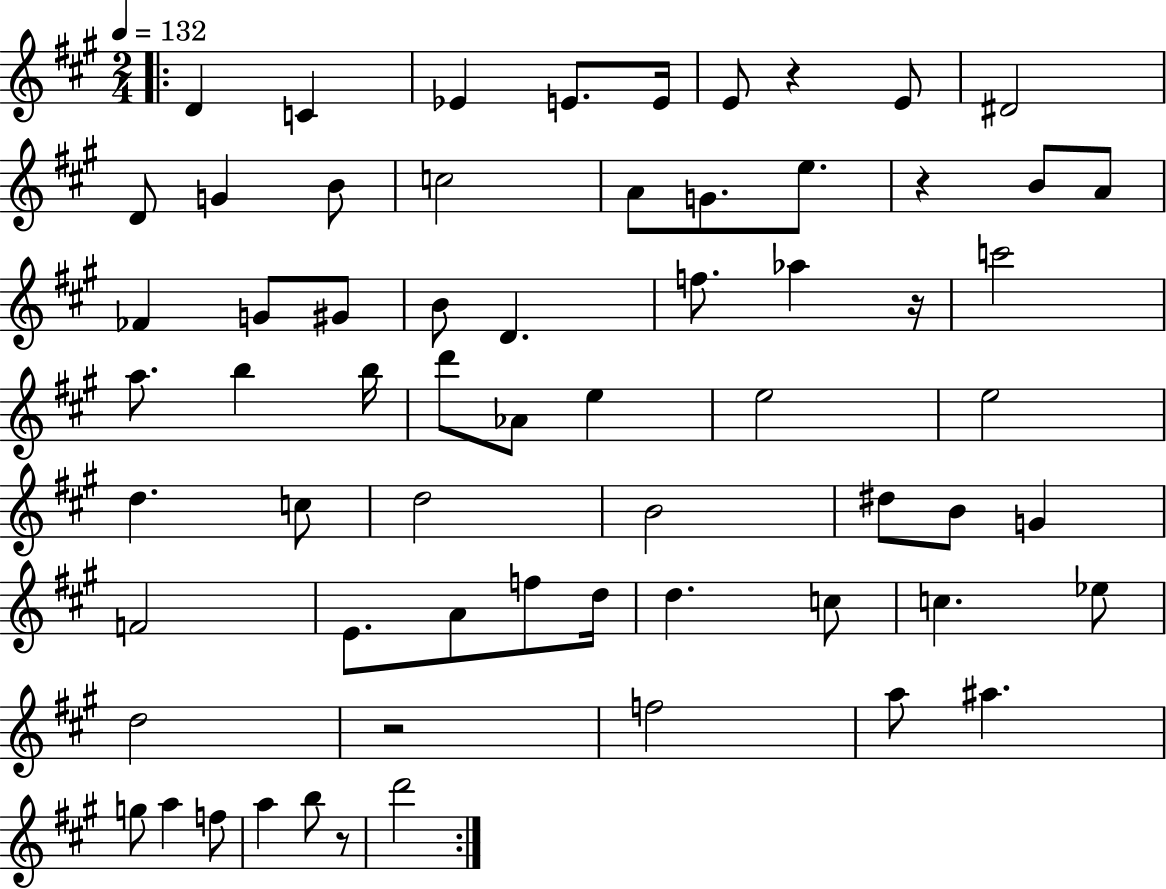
X:1
T:
M:2/4
L:1/8
Q:1/4=132
K:A
|: D2 =C2 | _E2 =E3/2 =E/2 | E z2 E | ^D4 |
D =G2 B | =c4 | A =G3/2 e3/2 | z2 B A |
_F2 =G ^G | B D3 | =f3/2 _a2 z/2 | =c'4 |
a3/2 b2 b/2 | d' _A e2 | e4 | e4 |
d3 =c | d4 | B4 | ^d B =G2 |
=F4 | E3/2 A =f d/2 | d3 =c | =c3 _e |
d4 | z4 | =f4 | a ^a3 |
=g a2 =f | a2 b z | d'4 :|